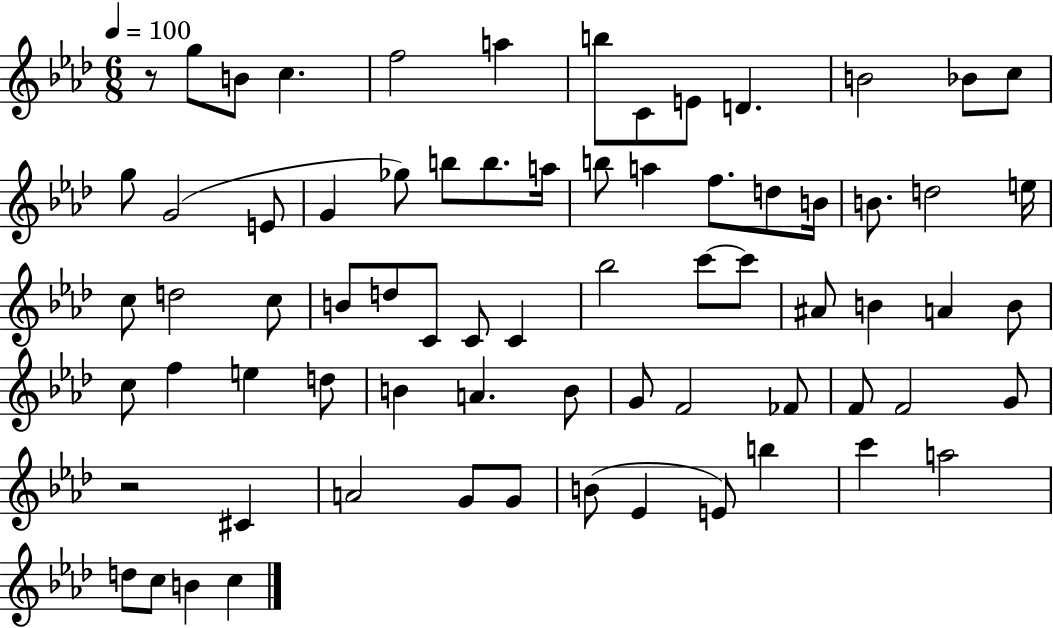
{
  \clef treble
  \numericTimeSignature
  \time 6/8
  \key aes \major
  \tempo 4 = 100
  r8 g''8 b'8 c''4. | f''2 a''4 | b''8 c'8 e'8 d'4. | b'2 bes'8 c''8 | \break g''8 g'2( e'8 | g'4 ges''8) b''8 b''8. a''16 | b''8 a''4 f''8. d''8 b'16 | b'8. d''2 e''16 | \break c''8 d''2 c''8 | b'8 d''8 c'8 c'8 c'4 | bes''2 c'''8~ c'''8 | ais'8 b'4 a'4 b'8 | \break c''8 f''4 e''4 d''8 | b'4 a'4. b'8 | g'8 f'2 fes'8 | f'8 f'2 g'8 | \break r2 cis'4 | a'2 g'8 g'8 | b'8( ees'4 e'8) b''4 | c'''4 a''2 | \break d''8 c''8 b'4 c''4 | \bar "|."
}